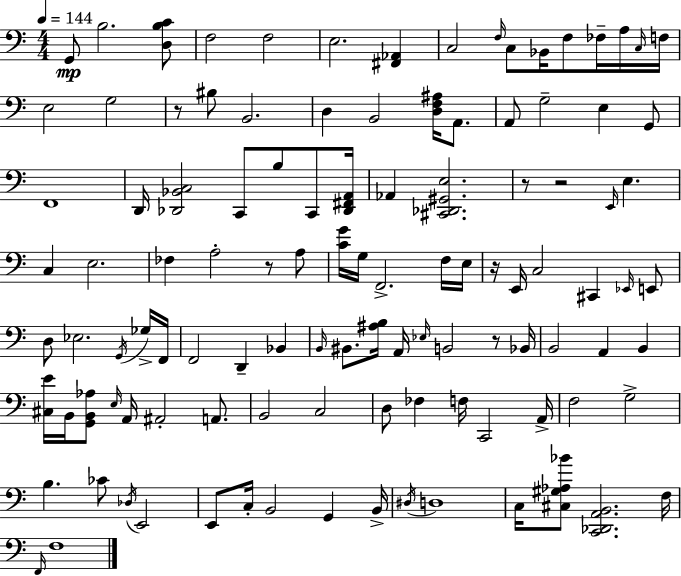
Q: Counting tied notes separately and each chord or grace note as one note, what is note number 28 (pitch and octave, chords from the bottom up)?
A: G2